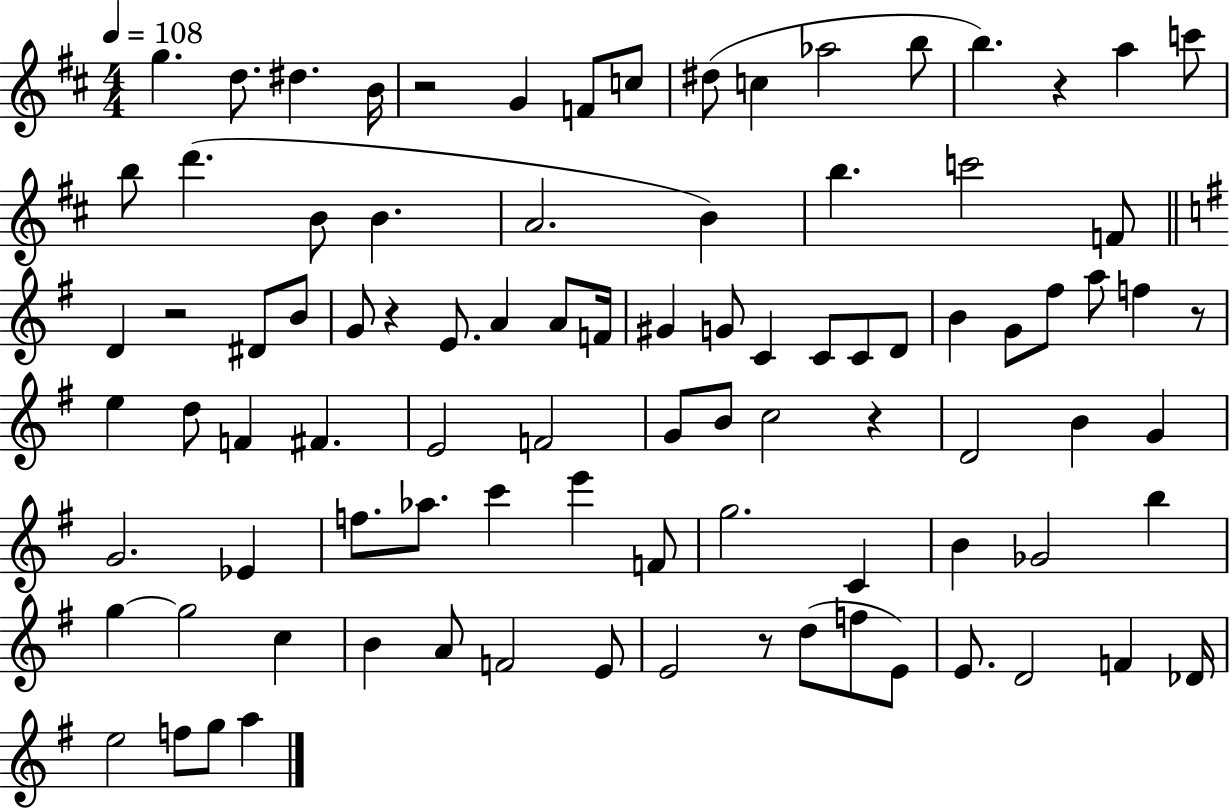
G5/q. D5/e. D#5/q. B4/s R/h G4/q F4/e C5/e D#5/e C5/q Ab5/h B5/e B5/q. R/q A5/q C6/e B5/e D6/q. B4/e B4/q. A4/h. B4/q B5/q. C6/h F4/e D4/q R/h D#4/e B4/e G4/e R/q E4/e. A4/q A4/e F4/s G#4/q G4/e C4/q C4/e C4/e D4/e B4/q G4/e F#5/e A5/e F5/q R/e E5/q D5/e F4/q F#4/q. E4/h F4/h G4/e B4/e C5/h R/q D4/h B4/q G4/q G4/h. Eb4/q F5/e. Ab5/e. C6/q E6/q F4/e G5/h. C4/q B4/q Gb4/h B5/q G5/q G5/h C5/q B4/q A4/e F4/h E4/e E4/h R/e D5/e F5/e E4/e E4/e. D4/h F4/q Db4/s E5/h F5/e G5/e A5/q